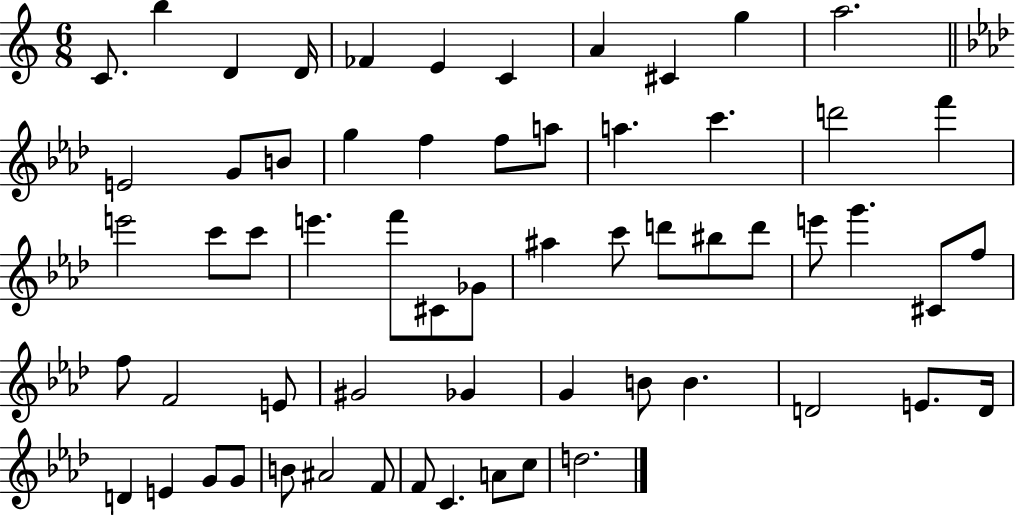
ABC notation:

X:1
T:
M:6/8
L:1/8
K:C
C3/2 b2 D2 D/2 | _F2 E2 C2 | A2 ^C2 g2 | a6 ||
K:Fm
=E4 G =B | g2 f2 f =a | =a3 c'3 | =d'4 f'2 |
=e'4 c' c' | =e'3 f' ^C _G | ^a2 c' =d' ^b =d' | =e' g'3 ^C f |
f F4 =E | ^G4 _G2 | G2 =B =B3 | =D4 =E3/2 =D/2 |
=D2 =E2 G G | =B ^A4 F | F C3 =A c | =d6 |]